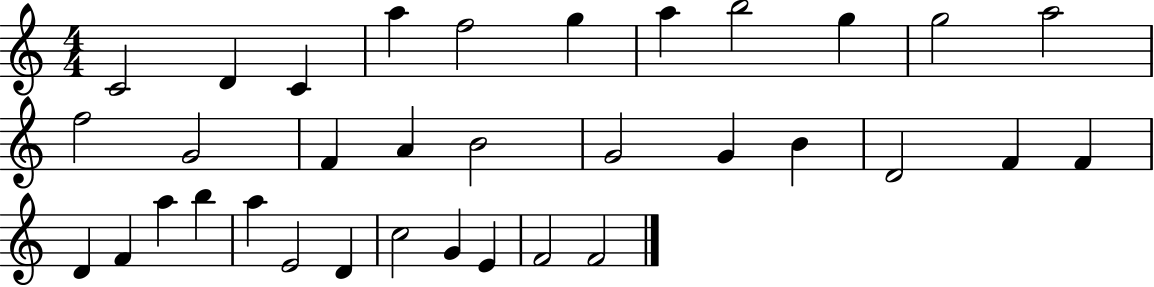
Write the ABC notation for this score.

X:1
T:
M:4/4
L:1/8
K:C
C4 D2 C2 | a2 f4 g2 | a2 b4 g2 | g4 a4 |
f4 G4 | F2 A2 B4 | G4 G2 B2 | D4 F2 F2 |
D2 F2 a2 b2 | a2 E4 D2 | c4 G2 E2 | F4 F4 |]